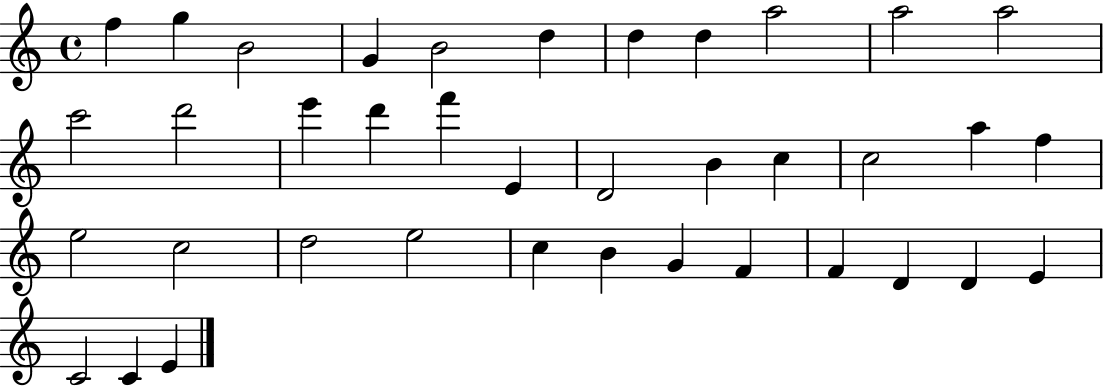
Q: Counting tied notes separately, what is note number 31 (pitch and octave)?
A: F4